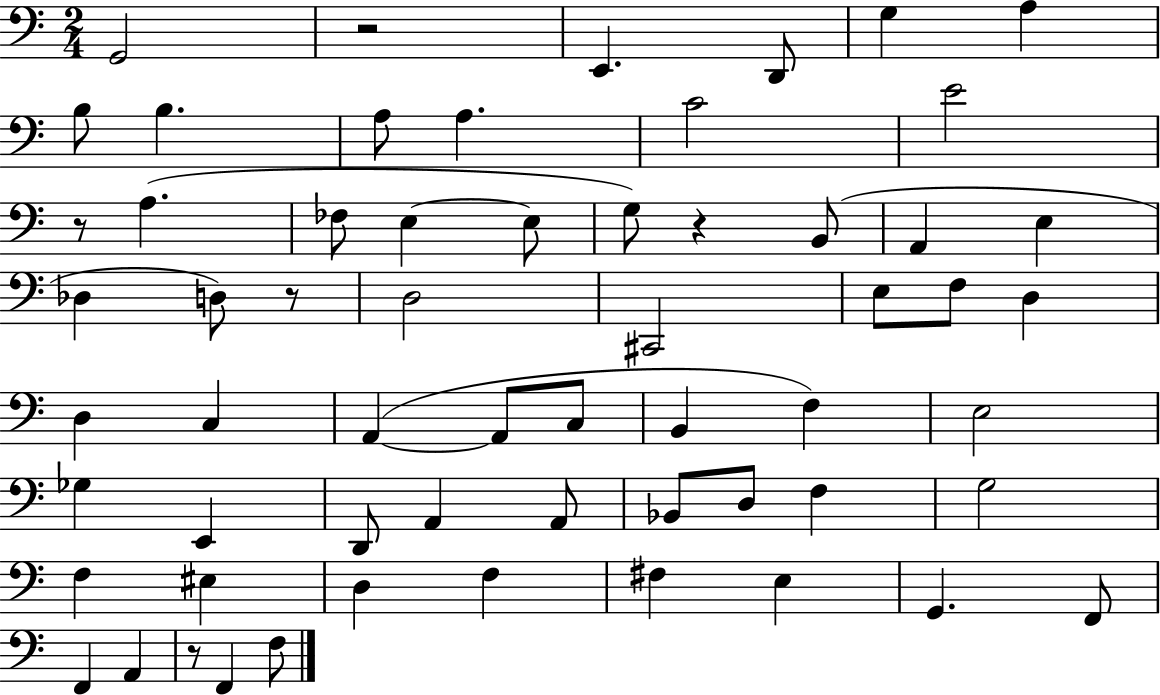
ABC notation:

X:1
T:
M:2/4
L:1/8
K:C clef=bass
G,,4 | z4 | E,,3 D,, | G,2 A,2 |
B, B,3 | A, A,3 | C4 | E4 |
z (A,3 | _F, E,2- E, | G,) z2 (B,, | A,,2 E,2 |
_D,2 =D,) z | D,4 | ^C,,4 | E, F, D,2 |
D,2 C,2 | (A,,2- A,, C, | B,,2 F,2) | E,4 |
_G,2 E,,2 | D,, A,,2 A,, | _B,, D, F,2 | G,4 |
F,2 ^E,2 | D,2 F,2 | ^F,2 E,2 | G,,3 F,, |
F,,2 A,,2 | z F,,2 F, |]